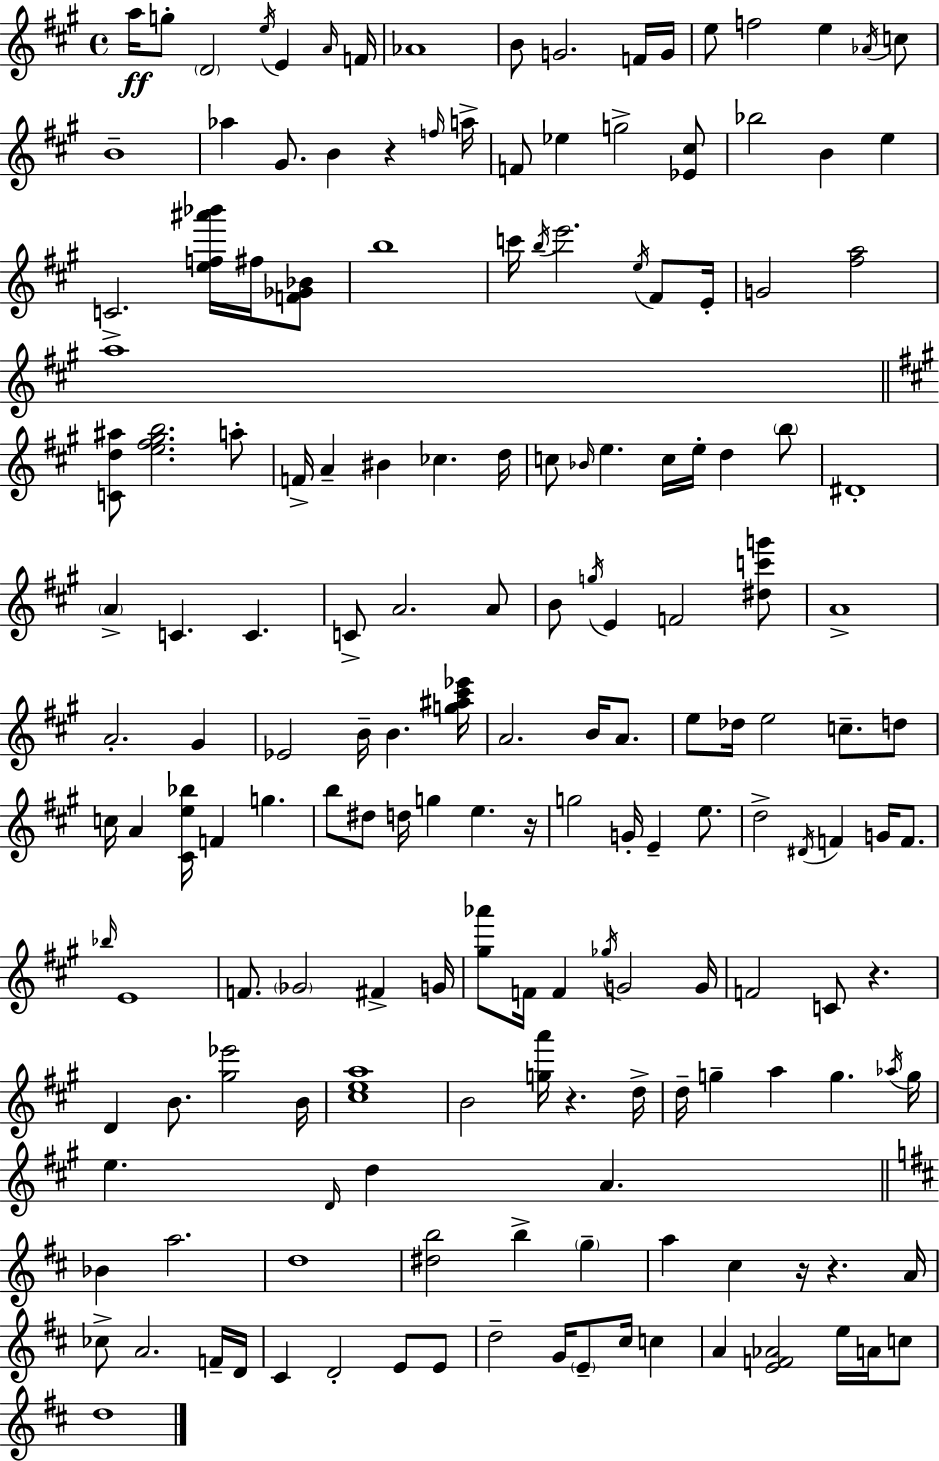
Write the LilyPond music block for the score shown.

{
  \clef treble
  \time 4/4
  \defaultTimeSignature
  \key a \major
  a''16\ff g''8-. \parenthesize d'2 \acciaccatura { e''16 } e'4 \grace { a'16 } f'16 | aes'1 | b'8 g'2. f'16 g'16 | e''8 f''2 e''4 \acciaccatura { aes'16 } c''8 | \break b'1-- | aes''4 gis'8. b'4 r4 \grace { f''16 } a''16-> | f'8 ees''4 g''2-> <ees' cis''>8 | bes''2 b'4 e''4 | \break c'2.-> <e'' f'' ais''' bes'''>16 fis''16 <f' ges' bes'>8 | b''1 | c'''16 \acciaccatura { b''16 } e'''2. \acciaccatura { e''16 } fis'8 e'16-. | g'2 <fis'' a''>2 | \break a''1 | \bar "||" \break \key a \major <c' d'' ais''>8 <e'' fis'' gis'' b''>2. a''8-. | f'16-> a'4-- bis'4 ces''4. d''16 | c''8 \grace { bes'16 } e''4. c''16 e''16-. d''4 \parenthesize b''8 | dis'1-. | \break \parenthesize a'4-> c'4. c'4. | c'8-> a'2. a'8 | b'8 \acciaccatura { g''16 } e'4 f'2 <dis'' c''' g'''>8 | a'1-> | \break a'2.-. gis'4 | ees'2 b'16-- b'4. <g'' ais'' cis''' ees'''>16 | a'2. b'16 a'8. | e''8 des''16 e''2 c''8.-- d''8 | \break c''16 a'4 <cis' e'' bes''>16 f'4 g''4. | b''8 dis''8 d''16 g''4 e''4. r16 | g''2 g'16-. e'4-- e''8. | d''2-> \acciaccatura { dis'16 } f'4 g'16 f'8. | \break \grace { bes''16 } e'1 | f'8. \parenthesize ges'2 fis'4-> g'16 | <gis'' aes'''>8 f'16 f'4 \acciaccatura { ges''16 } g'2 g'16 | f'2 c'8 r4. | \break d'4 b'8. <gis'' ees'''>2 b'16 | <cis'' e'' a''>1 | b'2 <g'' a'''>16 r4. d''16-> | d''16-- g''4-- a''4 g''4. \acciaccatura { aes''16 } g''16 | \break e''4. \grace { d'16 } d''4 a'4. | \bar "||" \break \key b \minor bes'4 a''2. | d''1 | <dis'' b''>2 b''4-> \parenthesize g''4-- | a''4 cis''4 r16 r4. a'16 | \break ces''8-> a'2. f'16-- d'16 | cis'4 d'2-. e'8 e'8 | d''2-- g'16 \parenthesize e'8-- cis''16 c''4 | a'4 <e' f' aes'>2 e''16 a'16 c''8 | \break d''1 | \bar "|."
}